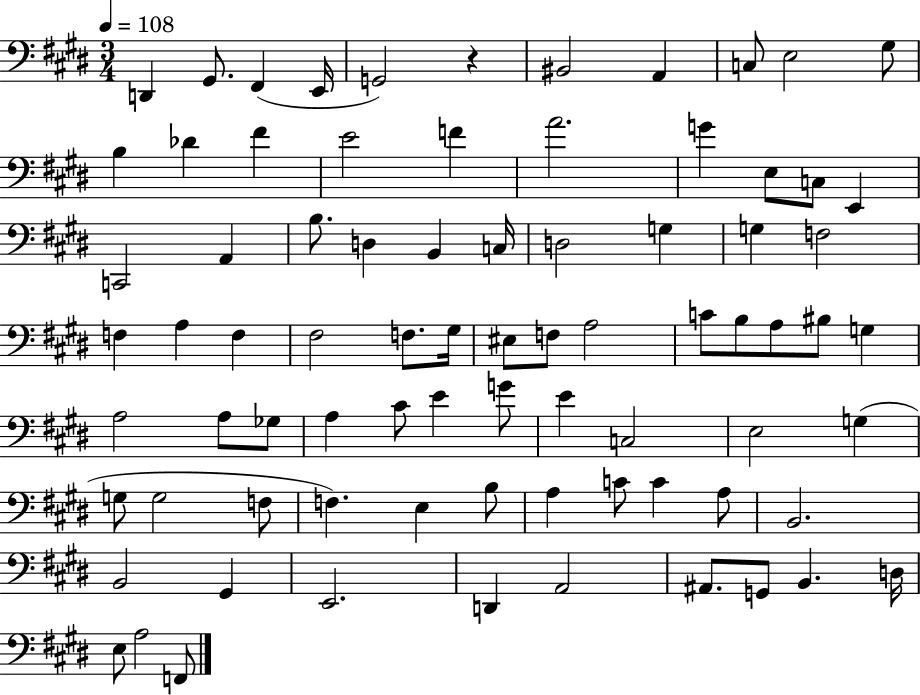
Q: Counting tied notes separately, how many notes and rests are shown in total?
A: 79